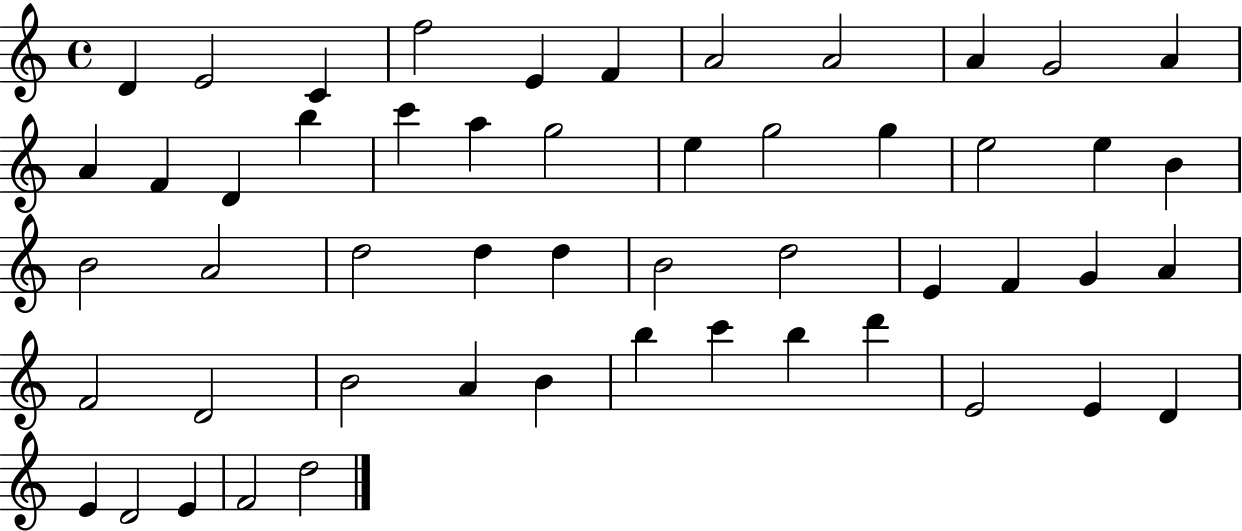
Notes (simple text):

D4/q E4/h C4/q F5/h E4/q F4/q A4/h A4/h A4/q G4/h A4/q A4/q F4/q D4/q B5/q C6/q A5/q G5/h E5/q G5/h G5/q E5/h E5/q B4/q B4/h A4/h D5/h D5/q D5/q B4/h D5/h E4/q F4/q G4/q A4/q F4/h D4/h B4/h A4/q B4/q B5/q C6/q B5/q D6/q E4/h E4/q D4/q E4/q D4/h E4/q F4/h D5/h